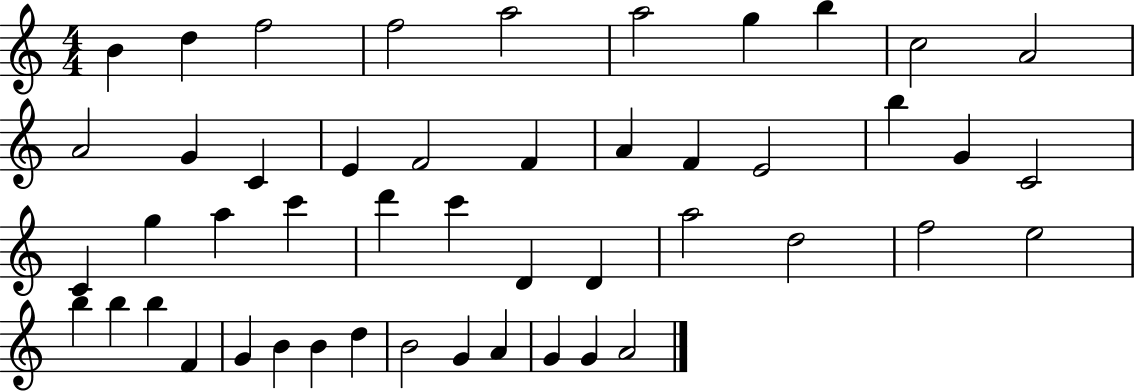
X:1
T:
M:4/4
L:1/8
K:C
B2 d2 f4 | f4 a4 | a4 g2 b2 | c4 A4 |
A4 G2 C2 | E2 F4 F2 | A2 F2 E4 | b2 G2 C4 |
C2 g2 a2 c'2 | d'2 c'2 D2 D2 | a4 d4 | f4 e4 |
b2 b2 b2 F2 | G2 B2 B2 d2 | B4 G2 A2 | G2 G2 A4 |]